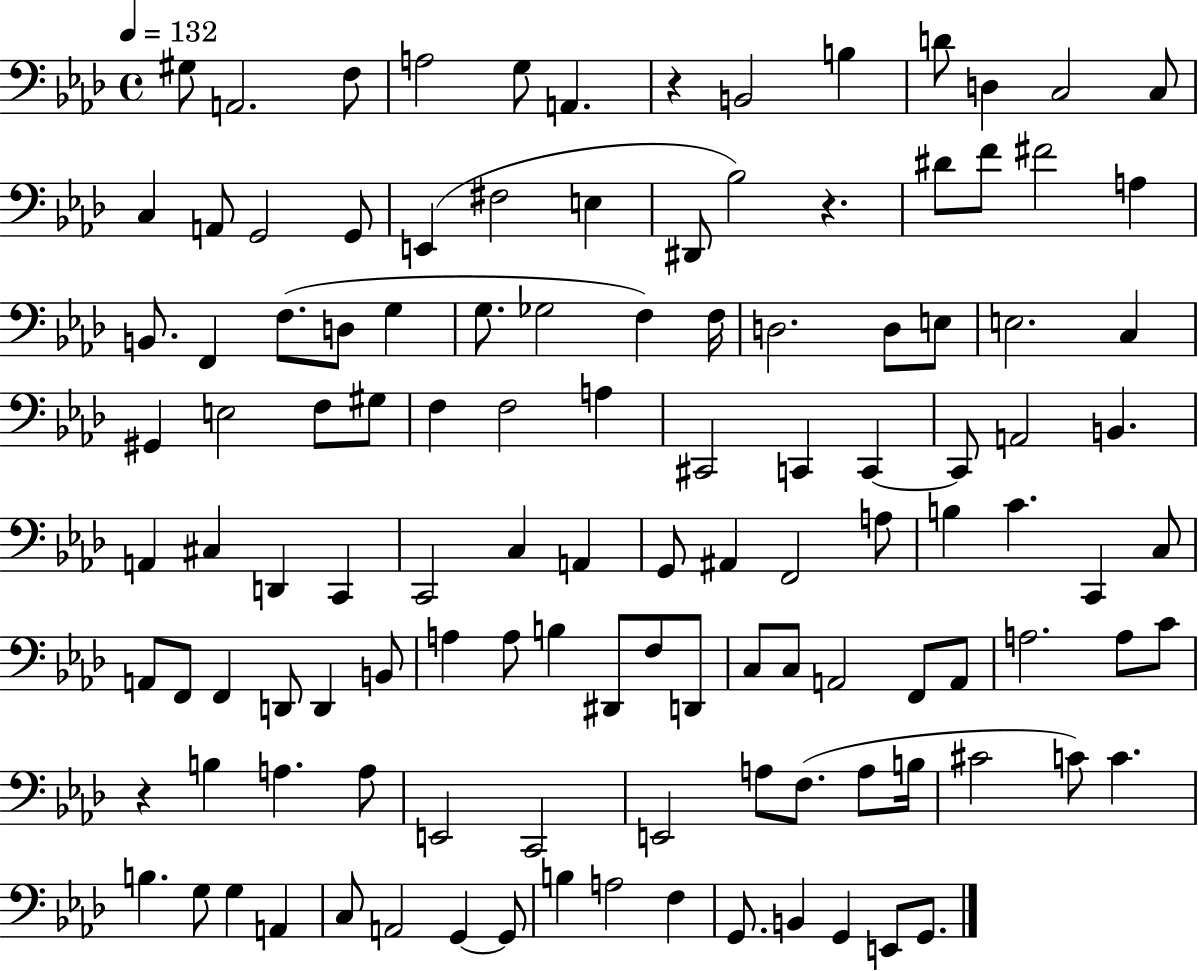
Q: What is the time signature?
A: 4/4